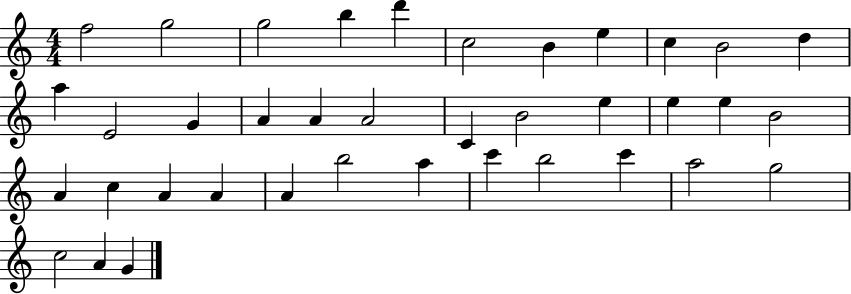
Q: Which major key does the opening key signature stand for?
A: C major